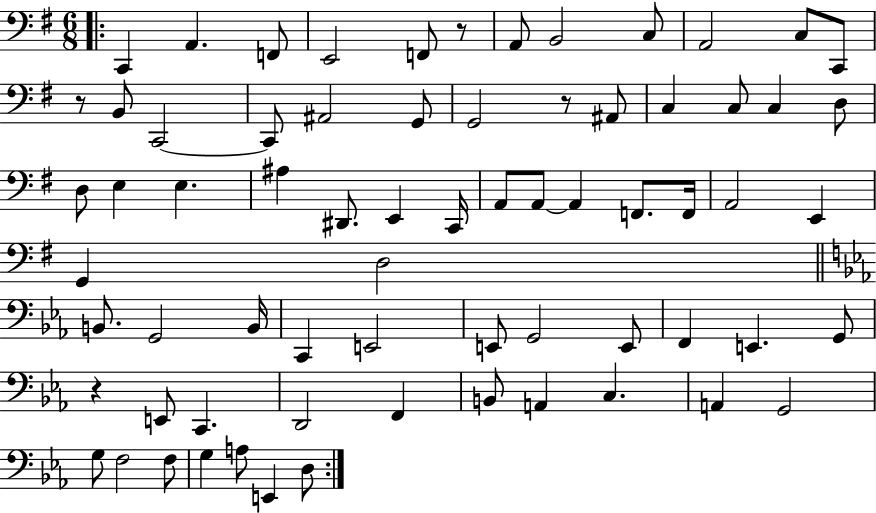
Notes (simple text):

C2/q A2/q. F2/e E2/h F2/e R/e A2/e B2/h C3/e A2/h C3/e C2/e R/e B2/e C2/h C2/e A#2/h G2/e G2/h R/e A#2/e C3/q C3/e C3/q D3/e D3/e E3/q E3/q. A#3/q D#2/e. E2/q C2/s A2/e A2/e A2/q F2/e. F2/s A2/h E2/q G2/q D3/h B2/e. G2/h B2/s C2/q E2/h E2/e G2/h E2/e F2/q E2/q. G2/e R/q E2/e C2/q. D2/h F2/q B2/e A2/q C3/q. A2/q G2/h G3/e F3/h F3/e G3/q A3/e E2/q D3/e